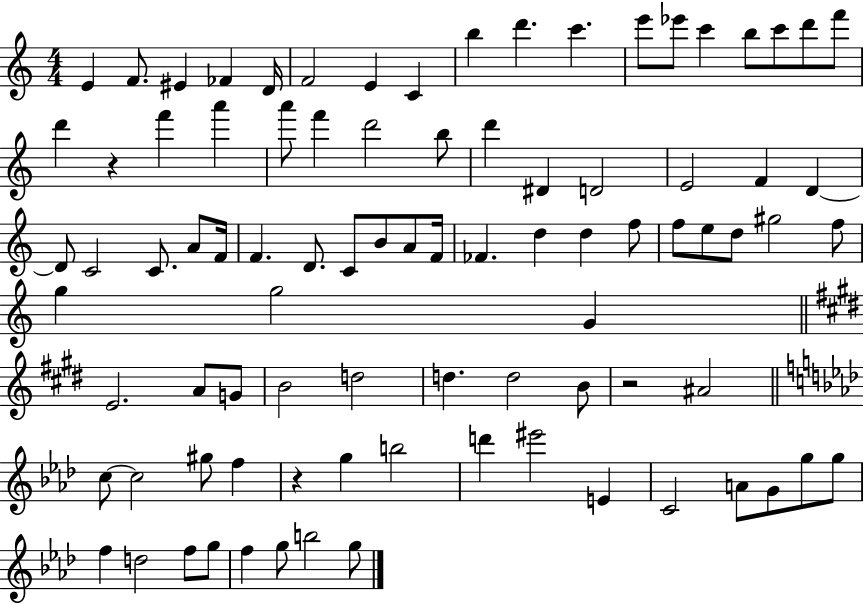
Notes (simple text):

E4/q F4/e. E#4/q Fb4/q D4/s F4/h E4/q C4/q B5/q D6/q. C6/q. E6/e Eb6/e C6/q B5/e C6/e D6/e F6/e D6/q R/q F6/q A6/q A6/e F6/q D6/h B5/e D6/q D#4/q D4/h E4/h F4/q D4/q D4/e C4/h C4/e. A4/e F4/s F4/q. D4/e. C4/e B4/e A4/e F4/s Fb4/q. D5/q D5/q F5/e F5/e E5/e D5/e G#5/h F5/e G5/q G5/h G4/q E4/h. A4/e G4/e B4/h D5/h D5/q. D5/h B4/e R/h A#4/h C5/e C5/h G#5/e F5/q R/q G5/q B5/h D6/q E#6/h E4/q C4/h A4/e G4/e G5/e G5/e F5/q D5/h F5/e G5/e F5/q G5/e B5/h G5/e